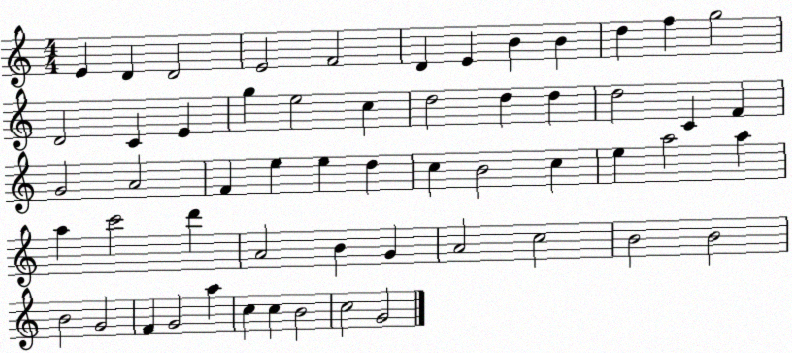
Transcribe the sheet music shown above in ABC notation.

X:1
T:
M:4/4
L:1/8
K:C
E2 D2 D4 | E4 F4 | D2 E2 B2 B2 | d2 f2 g4 |
D4 C2 E2 | g2 e4 c2 | d4 d2 d2 | d4 C2 F2 |
G4 A4 | F2 e2 e2 d2 | c2 B4 c2 | e2 a4 a2 |
a2 c'4 d'2 | A4 B2 G2 | A4 c4 | B4 B4 |
B4 G4 | F2 G4 a2 | c2 c2 B4 | c4 G4 |]